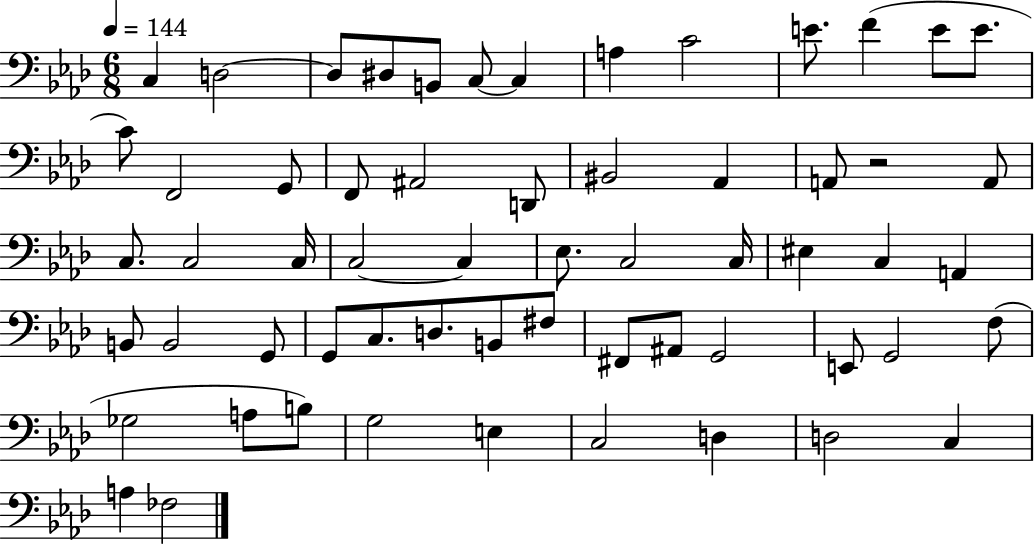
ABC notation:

X:1
T:
M:6/8
L:1/8
Q:1/4=144
K:Ab clef=bass
C,2 =D,4- | =D, ^D, =B,, C,- C,2 | =A,2 C4 | =E3/2 (F2 =E =E3/2 |
C) F,,4 G,, | F,, ^A,,4 =D,, | ^B,,4 A,,2 | =A,, z4 =A,, |
C,3/2 C,4 C,/2 | C,4- C,2 | E,3/2 C,4 C,/2 | ^E,2 C,2 =A,,2 |
=B,, =B,,4 G,, | G,, C,3/2 =D,3/2 =B,, ^F, | ^F,, ^A,, G,,4 | =E,, G,,4 (F, |
_G,4 =A, =B,) | G,4 =E,2 | C,4 =D,2 | =D,4 C,2 |
=A,2 _F,4 |]